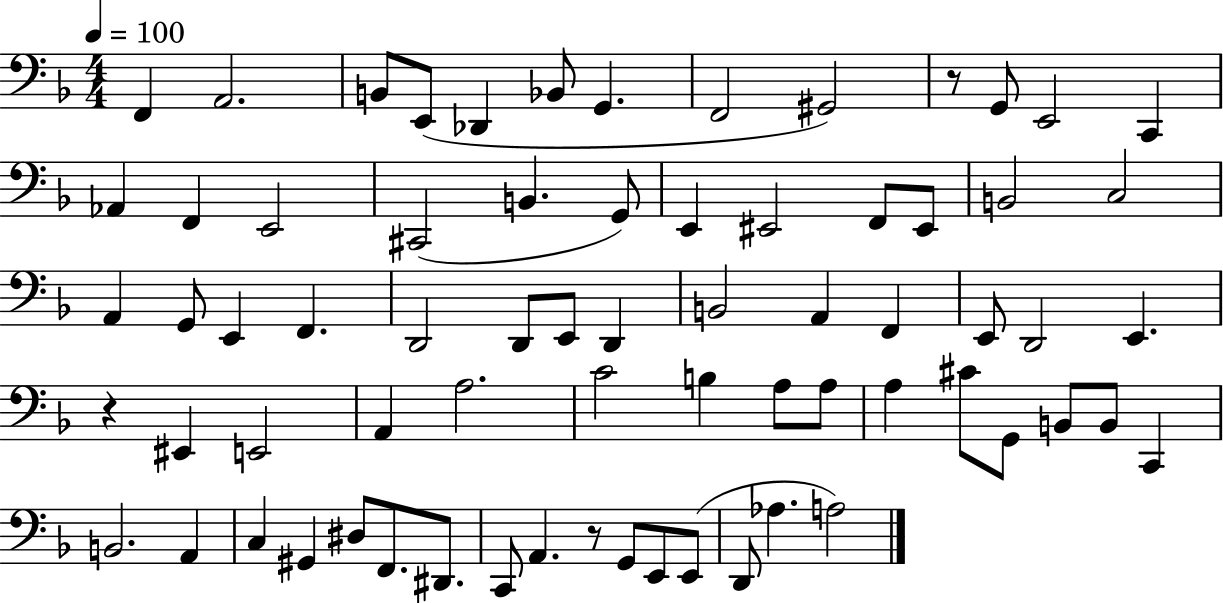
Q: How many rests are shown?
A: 3